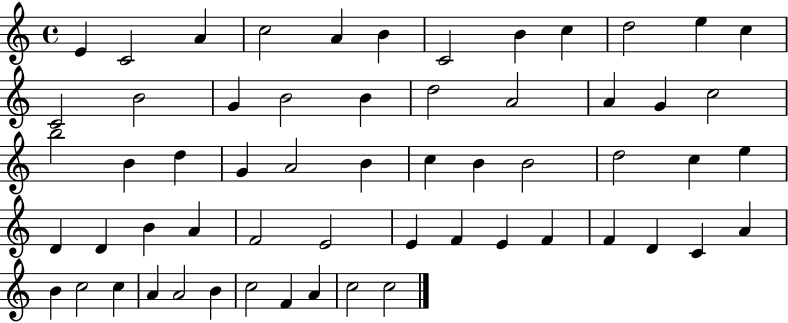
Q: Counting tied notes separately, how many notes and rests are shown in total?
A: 59